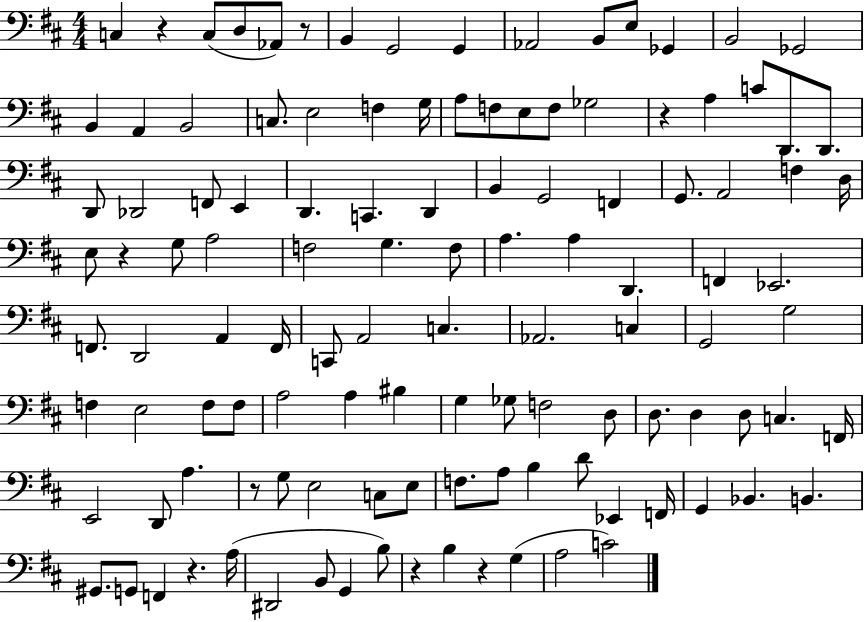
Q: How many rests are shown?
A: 8